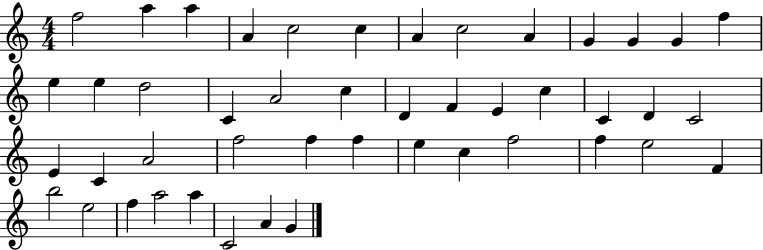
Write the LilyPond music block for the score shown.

{
  \clef treble
  \numericTimeSignature
  \time 4/4
  \key c \major
  f''2 a''4 a''4 | a'4 c''2 c''4 | a'4 c''2 a'4 | g'4 g'4 g'4 f''4 | \break e''4 e''4 d''2 | c'4 a'2 c''4 | d'4 f'4 e'4 c''4 | c'4 d'4 c'2 | \break e'4 c'4 a'2 | f''2 f''4 f''4 | e''4 c''4 f''2 | f''4 e''2 f'4 | \break b''2 e''2 | f''4 a''2 a''4 | c'2 a'4 g'4 | \bar "|."
}